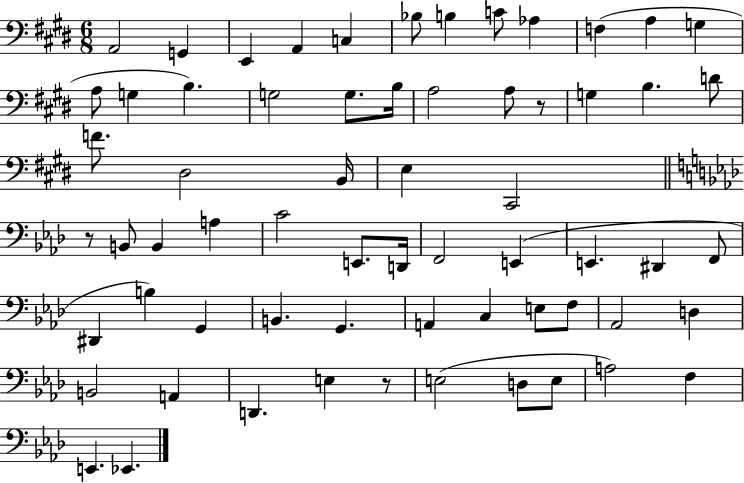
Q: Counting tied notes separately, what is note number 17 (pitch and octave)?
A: G3